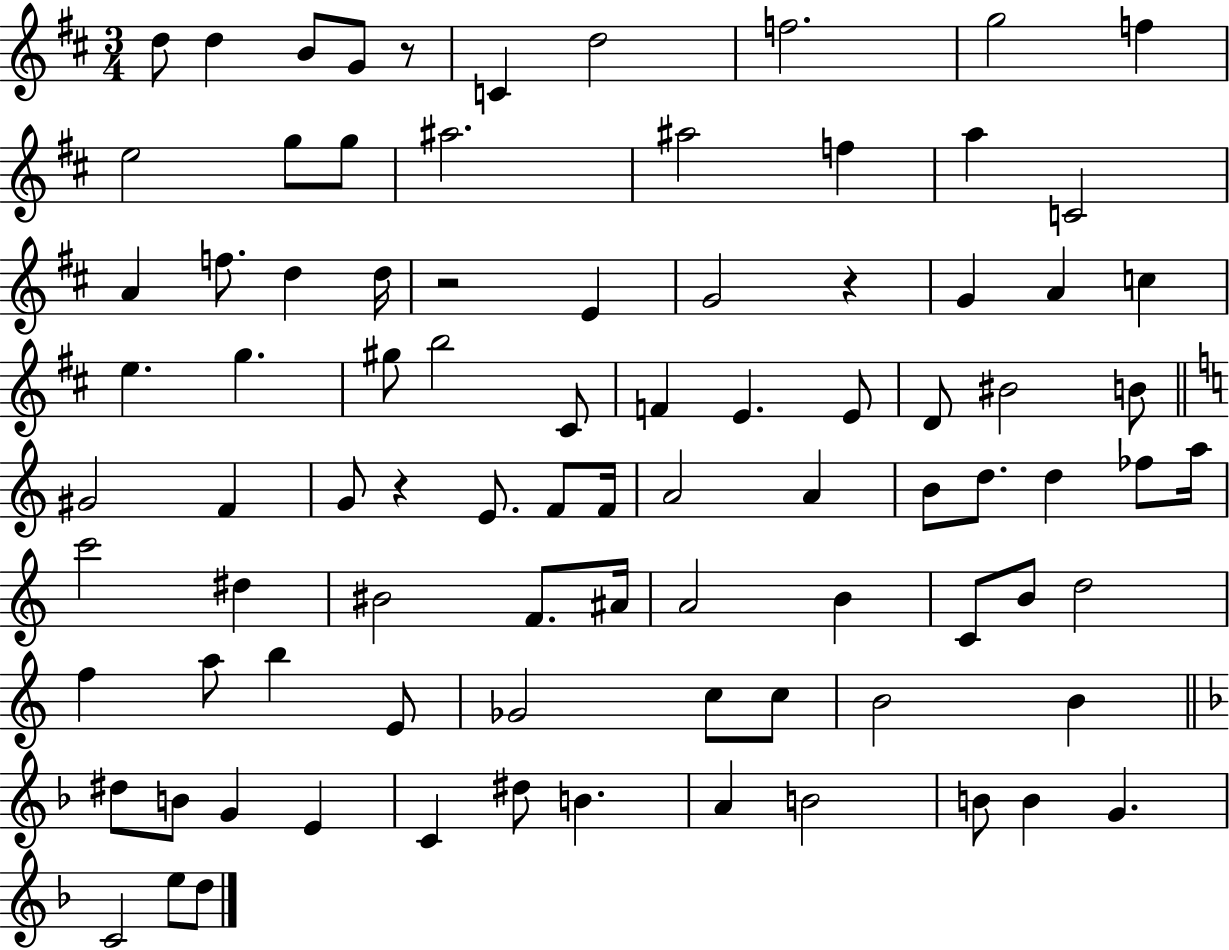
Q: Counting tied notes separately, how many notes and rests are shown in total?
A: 88